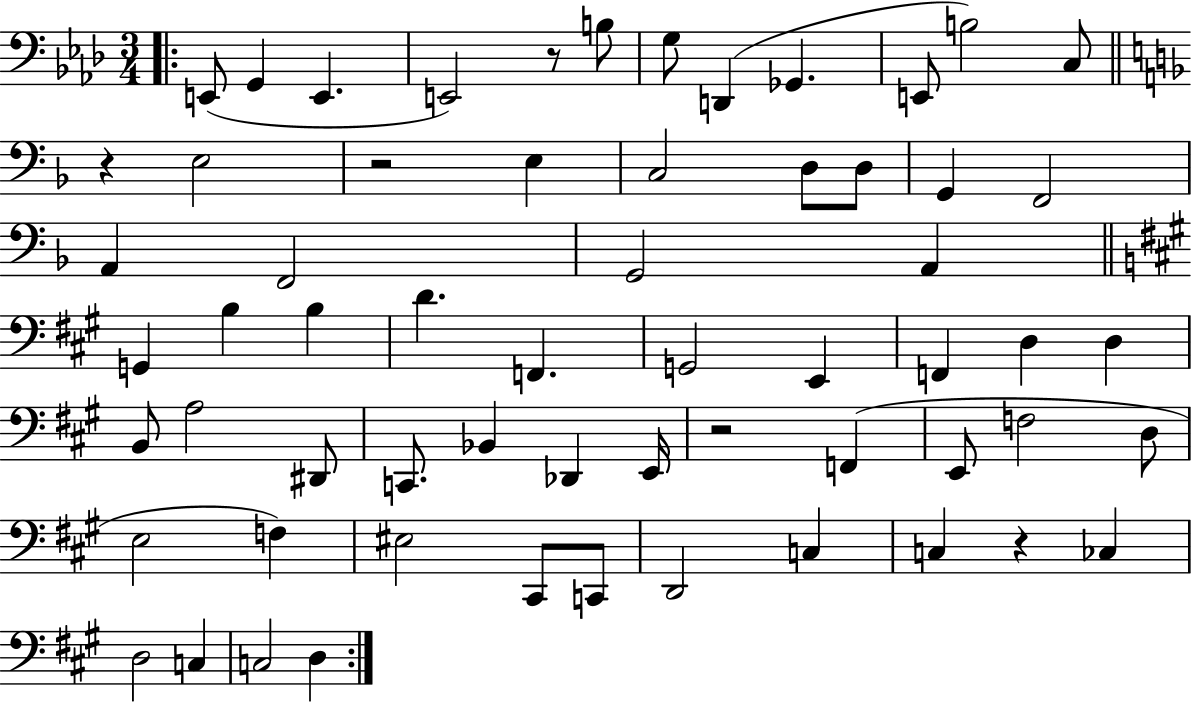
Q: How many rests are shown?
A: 5